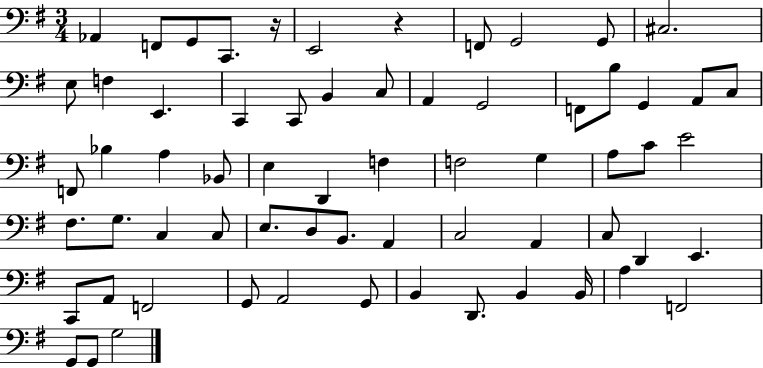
Ab2/q F2/e G2/e C2/e. R/s E2/h R/q F2/e G2/h G2/e C#3/h. E3/e F3/q E2/q. C2/q C2/e B2/q C3/e A2/q G2/h F2/e B3/e G2/q A2/e C3/e F2/e Bb3/q A3/q Bb2/e E3/q D2/q F3/q F3/h G3/q A3/e C4/e E4/h F#3/e. G3/e. C3/q C3/e E3/e. D3/e B2/e. A2/q C3/h A2/q C3/e D2/q E2/q. C2/e A2/e F2/h G2/e A2/h G2/e B2/q D2/e. B2/q B2/s A3/q F2/h G2/e G2/e G3/h